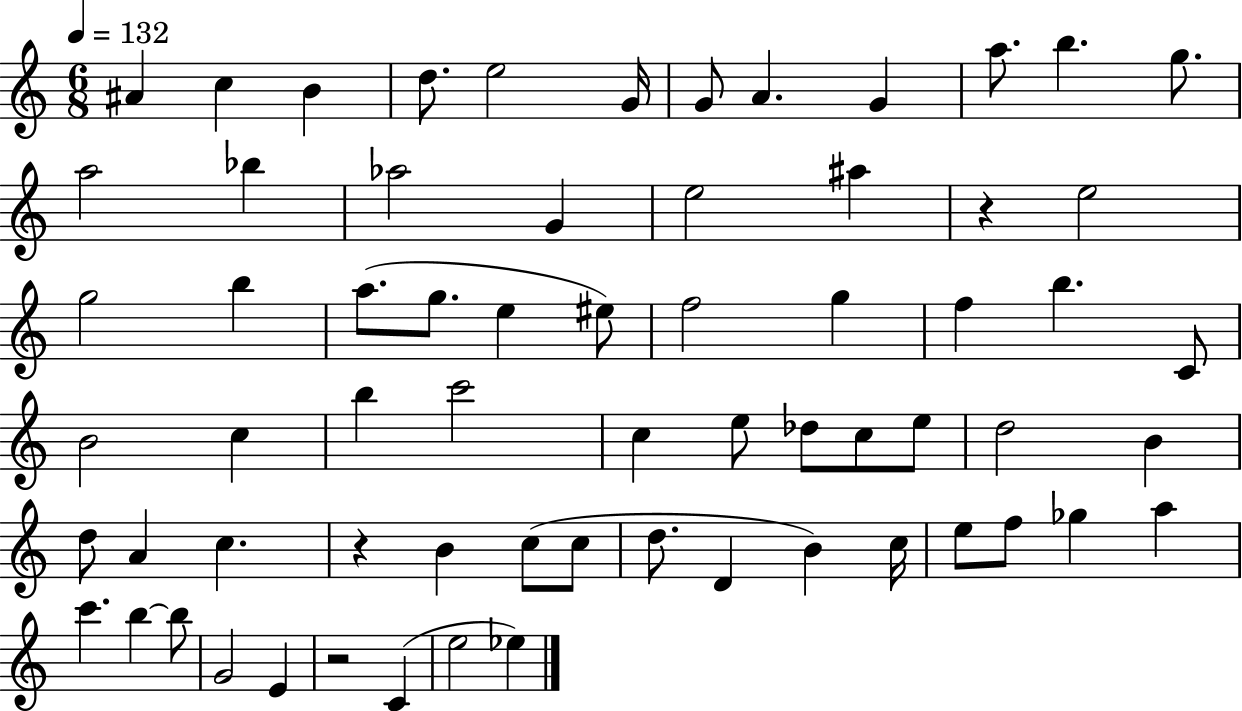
A#4/q C5/q B4/q D5/e. E5/h G4/s G4/e A4/q. G4/q A5/e. B5/q. G5/e. A5/h Bb5/q Ab5/h G4/q E5/h A#5/q R/q E5/h G5/h B5/q A5/e. G5/e. E5/q E#5/e F5/h G5/q F5/q B5/q. C4/e B4/h C5/q B5/q C6/h C5/q E5/e Db5/e C5/e E5/e D5/h B4/q D5/e A4/q C5/q. R/q B4/q C5/e C5/e D5/e. D4/q B4/q C5/s E5/e F5/e Gb5/q A5/q C6/q. B5/q B5/e G4/h E4/q R/h C4/q E5/h Eb5/q